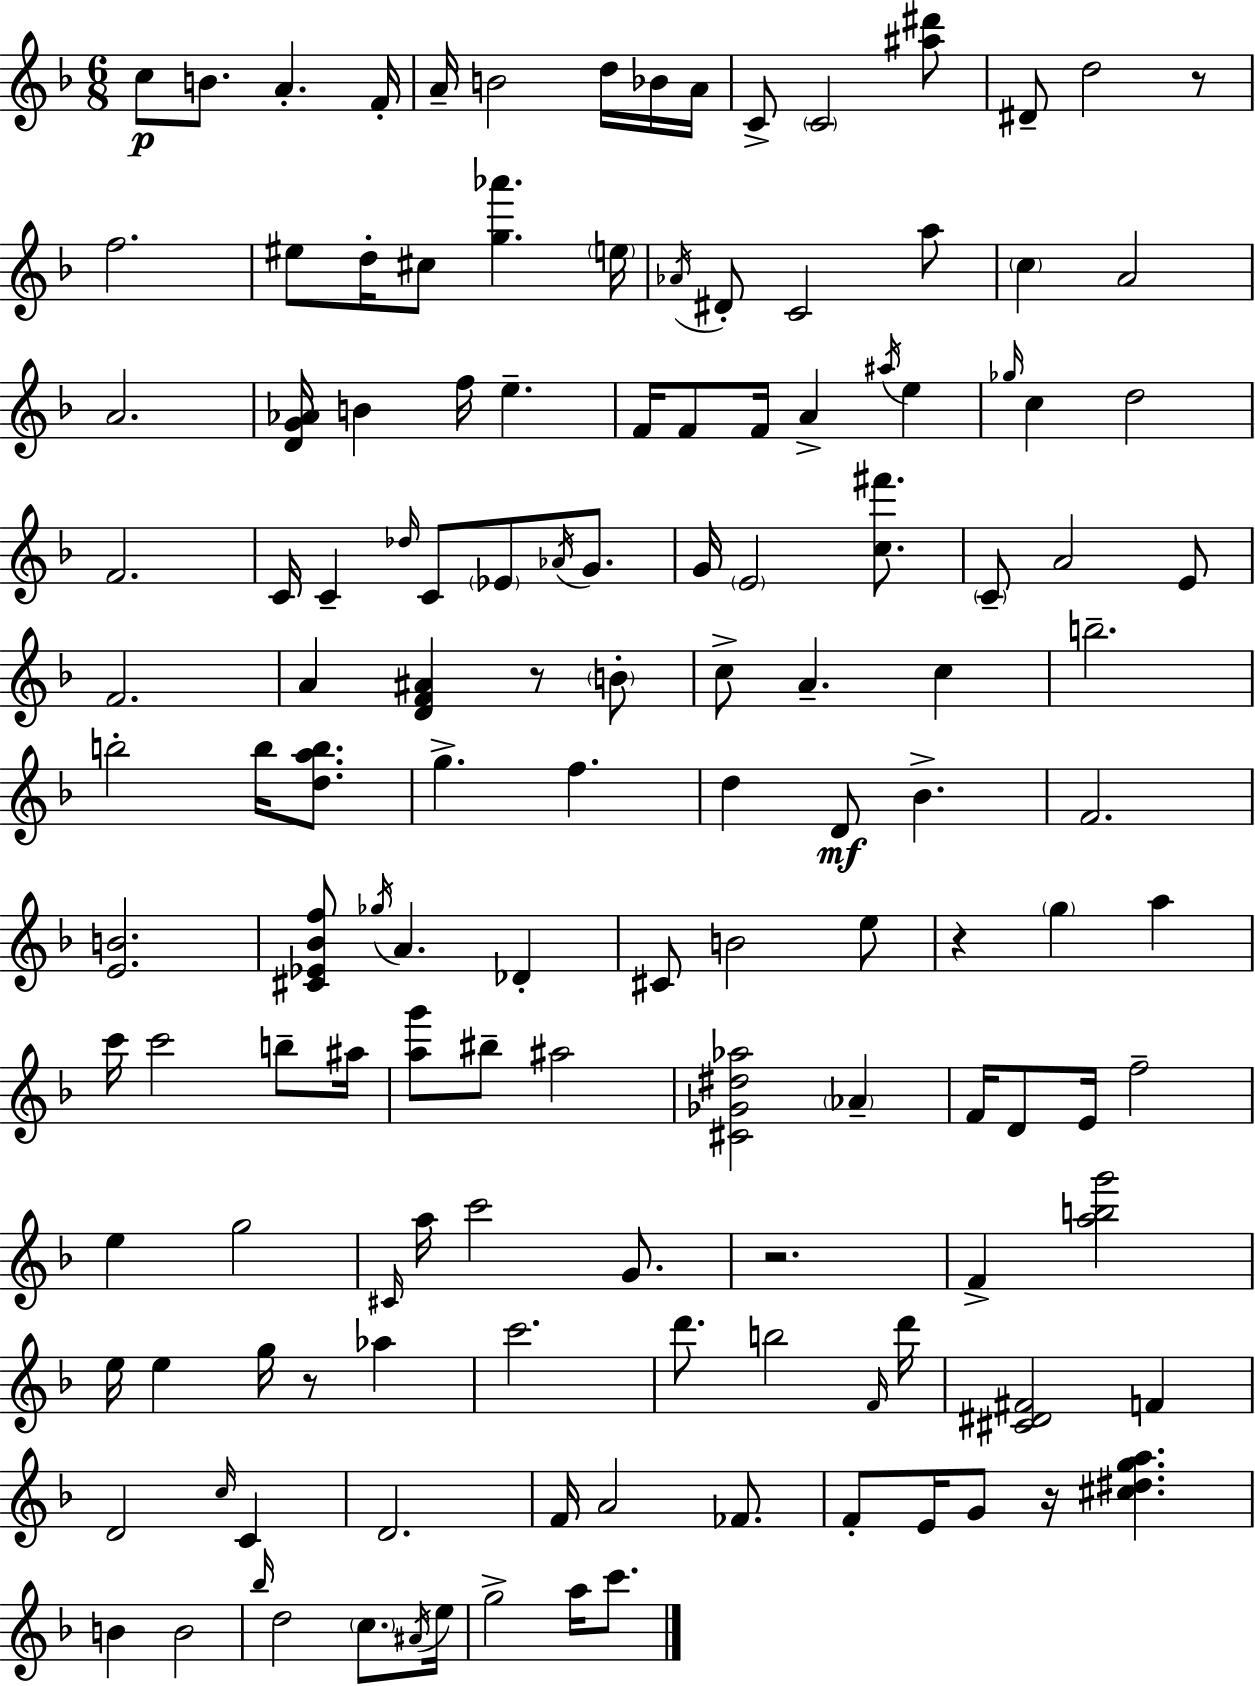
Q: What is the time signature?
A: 6/8